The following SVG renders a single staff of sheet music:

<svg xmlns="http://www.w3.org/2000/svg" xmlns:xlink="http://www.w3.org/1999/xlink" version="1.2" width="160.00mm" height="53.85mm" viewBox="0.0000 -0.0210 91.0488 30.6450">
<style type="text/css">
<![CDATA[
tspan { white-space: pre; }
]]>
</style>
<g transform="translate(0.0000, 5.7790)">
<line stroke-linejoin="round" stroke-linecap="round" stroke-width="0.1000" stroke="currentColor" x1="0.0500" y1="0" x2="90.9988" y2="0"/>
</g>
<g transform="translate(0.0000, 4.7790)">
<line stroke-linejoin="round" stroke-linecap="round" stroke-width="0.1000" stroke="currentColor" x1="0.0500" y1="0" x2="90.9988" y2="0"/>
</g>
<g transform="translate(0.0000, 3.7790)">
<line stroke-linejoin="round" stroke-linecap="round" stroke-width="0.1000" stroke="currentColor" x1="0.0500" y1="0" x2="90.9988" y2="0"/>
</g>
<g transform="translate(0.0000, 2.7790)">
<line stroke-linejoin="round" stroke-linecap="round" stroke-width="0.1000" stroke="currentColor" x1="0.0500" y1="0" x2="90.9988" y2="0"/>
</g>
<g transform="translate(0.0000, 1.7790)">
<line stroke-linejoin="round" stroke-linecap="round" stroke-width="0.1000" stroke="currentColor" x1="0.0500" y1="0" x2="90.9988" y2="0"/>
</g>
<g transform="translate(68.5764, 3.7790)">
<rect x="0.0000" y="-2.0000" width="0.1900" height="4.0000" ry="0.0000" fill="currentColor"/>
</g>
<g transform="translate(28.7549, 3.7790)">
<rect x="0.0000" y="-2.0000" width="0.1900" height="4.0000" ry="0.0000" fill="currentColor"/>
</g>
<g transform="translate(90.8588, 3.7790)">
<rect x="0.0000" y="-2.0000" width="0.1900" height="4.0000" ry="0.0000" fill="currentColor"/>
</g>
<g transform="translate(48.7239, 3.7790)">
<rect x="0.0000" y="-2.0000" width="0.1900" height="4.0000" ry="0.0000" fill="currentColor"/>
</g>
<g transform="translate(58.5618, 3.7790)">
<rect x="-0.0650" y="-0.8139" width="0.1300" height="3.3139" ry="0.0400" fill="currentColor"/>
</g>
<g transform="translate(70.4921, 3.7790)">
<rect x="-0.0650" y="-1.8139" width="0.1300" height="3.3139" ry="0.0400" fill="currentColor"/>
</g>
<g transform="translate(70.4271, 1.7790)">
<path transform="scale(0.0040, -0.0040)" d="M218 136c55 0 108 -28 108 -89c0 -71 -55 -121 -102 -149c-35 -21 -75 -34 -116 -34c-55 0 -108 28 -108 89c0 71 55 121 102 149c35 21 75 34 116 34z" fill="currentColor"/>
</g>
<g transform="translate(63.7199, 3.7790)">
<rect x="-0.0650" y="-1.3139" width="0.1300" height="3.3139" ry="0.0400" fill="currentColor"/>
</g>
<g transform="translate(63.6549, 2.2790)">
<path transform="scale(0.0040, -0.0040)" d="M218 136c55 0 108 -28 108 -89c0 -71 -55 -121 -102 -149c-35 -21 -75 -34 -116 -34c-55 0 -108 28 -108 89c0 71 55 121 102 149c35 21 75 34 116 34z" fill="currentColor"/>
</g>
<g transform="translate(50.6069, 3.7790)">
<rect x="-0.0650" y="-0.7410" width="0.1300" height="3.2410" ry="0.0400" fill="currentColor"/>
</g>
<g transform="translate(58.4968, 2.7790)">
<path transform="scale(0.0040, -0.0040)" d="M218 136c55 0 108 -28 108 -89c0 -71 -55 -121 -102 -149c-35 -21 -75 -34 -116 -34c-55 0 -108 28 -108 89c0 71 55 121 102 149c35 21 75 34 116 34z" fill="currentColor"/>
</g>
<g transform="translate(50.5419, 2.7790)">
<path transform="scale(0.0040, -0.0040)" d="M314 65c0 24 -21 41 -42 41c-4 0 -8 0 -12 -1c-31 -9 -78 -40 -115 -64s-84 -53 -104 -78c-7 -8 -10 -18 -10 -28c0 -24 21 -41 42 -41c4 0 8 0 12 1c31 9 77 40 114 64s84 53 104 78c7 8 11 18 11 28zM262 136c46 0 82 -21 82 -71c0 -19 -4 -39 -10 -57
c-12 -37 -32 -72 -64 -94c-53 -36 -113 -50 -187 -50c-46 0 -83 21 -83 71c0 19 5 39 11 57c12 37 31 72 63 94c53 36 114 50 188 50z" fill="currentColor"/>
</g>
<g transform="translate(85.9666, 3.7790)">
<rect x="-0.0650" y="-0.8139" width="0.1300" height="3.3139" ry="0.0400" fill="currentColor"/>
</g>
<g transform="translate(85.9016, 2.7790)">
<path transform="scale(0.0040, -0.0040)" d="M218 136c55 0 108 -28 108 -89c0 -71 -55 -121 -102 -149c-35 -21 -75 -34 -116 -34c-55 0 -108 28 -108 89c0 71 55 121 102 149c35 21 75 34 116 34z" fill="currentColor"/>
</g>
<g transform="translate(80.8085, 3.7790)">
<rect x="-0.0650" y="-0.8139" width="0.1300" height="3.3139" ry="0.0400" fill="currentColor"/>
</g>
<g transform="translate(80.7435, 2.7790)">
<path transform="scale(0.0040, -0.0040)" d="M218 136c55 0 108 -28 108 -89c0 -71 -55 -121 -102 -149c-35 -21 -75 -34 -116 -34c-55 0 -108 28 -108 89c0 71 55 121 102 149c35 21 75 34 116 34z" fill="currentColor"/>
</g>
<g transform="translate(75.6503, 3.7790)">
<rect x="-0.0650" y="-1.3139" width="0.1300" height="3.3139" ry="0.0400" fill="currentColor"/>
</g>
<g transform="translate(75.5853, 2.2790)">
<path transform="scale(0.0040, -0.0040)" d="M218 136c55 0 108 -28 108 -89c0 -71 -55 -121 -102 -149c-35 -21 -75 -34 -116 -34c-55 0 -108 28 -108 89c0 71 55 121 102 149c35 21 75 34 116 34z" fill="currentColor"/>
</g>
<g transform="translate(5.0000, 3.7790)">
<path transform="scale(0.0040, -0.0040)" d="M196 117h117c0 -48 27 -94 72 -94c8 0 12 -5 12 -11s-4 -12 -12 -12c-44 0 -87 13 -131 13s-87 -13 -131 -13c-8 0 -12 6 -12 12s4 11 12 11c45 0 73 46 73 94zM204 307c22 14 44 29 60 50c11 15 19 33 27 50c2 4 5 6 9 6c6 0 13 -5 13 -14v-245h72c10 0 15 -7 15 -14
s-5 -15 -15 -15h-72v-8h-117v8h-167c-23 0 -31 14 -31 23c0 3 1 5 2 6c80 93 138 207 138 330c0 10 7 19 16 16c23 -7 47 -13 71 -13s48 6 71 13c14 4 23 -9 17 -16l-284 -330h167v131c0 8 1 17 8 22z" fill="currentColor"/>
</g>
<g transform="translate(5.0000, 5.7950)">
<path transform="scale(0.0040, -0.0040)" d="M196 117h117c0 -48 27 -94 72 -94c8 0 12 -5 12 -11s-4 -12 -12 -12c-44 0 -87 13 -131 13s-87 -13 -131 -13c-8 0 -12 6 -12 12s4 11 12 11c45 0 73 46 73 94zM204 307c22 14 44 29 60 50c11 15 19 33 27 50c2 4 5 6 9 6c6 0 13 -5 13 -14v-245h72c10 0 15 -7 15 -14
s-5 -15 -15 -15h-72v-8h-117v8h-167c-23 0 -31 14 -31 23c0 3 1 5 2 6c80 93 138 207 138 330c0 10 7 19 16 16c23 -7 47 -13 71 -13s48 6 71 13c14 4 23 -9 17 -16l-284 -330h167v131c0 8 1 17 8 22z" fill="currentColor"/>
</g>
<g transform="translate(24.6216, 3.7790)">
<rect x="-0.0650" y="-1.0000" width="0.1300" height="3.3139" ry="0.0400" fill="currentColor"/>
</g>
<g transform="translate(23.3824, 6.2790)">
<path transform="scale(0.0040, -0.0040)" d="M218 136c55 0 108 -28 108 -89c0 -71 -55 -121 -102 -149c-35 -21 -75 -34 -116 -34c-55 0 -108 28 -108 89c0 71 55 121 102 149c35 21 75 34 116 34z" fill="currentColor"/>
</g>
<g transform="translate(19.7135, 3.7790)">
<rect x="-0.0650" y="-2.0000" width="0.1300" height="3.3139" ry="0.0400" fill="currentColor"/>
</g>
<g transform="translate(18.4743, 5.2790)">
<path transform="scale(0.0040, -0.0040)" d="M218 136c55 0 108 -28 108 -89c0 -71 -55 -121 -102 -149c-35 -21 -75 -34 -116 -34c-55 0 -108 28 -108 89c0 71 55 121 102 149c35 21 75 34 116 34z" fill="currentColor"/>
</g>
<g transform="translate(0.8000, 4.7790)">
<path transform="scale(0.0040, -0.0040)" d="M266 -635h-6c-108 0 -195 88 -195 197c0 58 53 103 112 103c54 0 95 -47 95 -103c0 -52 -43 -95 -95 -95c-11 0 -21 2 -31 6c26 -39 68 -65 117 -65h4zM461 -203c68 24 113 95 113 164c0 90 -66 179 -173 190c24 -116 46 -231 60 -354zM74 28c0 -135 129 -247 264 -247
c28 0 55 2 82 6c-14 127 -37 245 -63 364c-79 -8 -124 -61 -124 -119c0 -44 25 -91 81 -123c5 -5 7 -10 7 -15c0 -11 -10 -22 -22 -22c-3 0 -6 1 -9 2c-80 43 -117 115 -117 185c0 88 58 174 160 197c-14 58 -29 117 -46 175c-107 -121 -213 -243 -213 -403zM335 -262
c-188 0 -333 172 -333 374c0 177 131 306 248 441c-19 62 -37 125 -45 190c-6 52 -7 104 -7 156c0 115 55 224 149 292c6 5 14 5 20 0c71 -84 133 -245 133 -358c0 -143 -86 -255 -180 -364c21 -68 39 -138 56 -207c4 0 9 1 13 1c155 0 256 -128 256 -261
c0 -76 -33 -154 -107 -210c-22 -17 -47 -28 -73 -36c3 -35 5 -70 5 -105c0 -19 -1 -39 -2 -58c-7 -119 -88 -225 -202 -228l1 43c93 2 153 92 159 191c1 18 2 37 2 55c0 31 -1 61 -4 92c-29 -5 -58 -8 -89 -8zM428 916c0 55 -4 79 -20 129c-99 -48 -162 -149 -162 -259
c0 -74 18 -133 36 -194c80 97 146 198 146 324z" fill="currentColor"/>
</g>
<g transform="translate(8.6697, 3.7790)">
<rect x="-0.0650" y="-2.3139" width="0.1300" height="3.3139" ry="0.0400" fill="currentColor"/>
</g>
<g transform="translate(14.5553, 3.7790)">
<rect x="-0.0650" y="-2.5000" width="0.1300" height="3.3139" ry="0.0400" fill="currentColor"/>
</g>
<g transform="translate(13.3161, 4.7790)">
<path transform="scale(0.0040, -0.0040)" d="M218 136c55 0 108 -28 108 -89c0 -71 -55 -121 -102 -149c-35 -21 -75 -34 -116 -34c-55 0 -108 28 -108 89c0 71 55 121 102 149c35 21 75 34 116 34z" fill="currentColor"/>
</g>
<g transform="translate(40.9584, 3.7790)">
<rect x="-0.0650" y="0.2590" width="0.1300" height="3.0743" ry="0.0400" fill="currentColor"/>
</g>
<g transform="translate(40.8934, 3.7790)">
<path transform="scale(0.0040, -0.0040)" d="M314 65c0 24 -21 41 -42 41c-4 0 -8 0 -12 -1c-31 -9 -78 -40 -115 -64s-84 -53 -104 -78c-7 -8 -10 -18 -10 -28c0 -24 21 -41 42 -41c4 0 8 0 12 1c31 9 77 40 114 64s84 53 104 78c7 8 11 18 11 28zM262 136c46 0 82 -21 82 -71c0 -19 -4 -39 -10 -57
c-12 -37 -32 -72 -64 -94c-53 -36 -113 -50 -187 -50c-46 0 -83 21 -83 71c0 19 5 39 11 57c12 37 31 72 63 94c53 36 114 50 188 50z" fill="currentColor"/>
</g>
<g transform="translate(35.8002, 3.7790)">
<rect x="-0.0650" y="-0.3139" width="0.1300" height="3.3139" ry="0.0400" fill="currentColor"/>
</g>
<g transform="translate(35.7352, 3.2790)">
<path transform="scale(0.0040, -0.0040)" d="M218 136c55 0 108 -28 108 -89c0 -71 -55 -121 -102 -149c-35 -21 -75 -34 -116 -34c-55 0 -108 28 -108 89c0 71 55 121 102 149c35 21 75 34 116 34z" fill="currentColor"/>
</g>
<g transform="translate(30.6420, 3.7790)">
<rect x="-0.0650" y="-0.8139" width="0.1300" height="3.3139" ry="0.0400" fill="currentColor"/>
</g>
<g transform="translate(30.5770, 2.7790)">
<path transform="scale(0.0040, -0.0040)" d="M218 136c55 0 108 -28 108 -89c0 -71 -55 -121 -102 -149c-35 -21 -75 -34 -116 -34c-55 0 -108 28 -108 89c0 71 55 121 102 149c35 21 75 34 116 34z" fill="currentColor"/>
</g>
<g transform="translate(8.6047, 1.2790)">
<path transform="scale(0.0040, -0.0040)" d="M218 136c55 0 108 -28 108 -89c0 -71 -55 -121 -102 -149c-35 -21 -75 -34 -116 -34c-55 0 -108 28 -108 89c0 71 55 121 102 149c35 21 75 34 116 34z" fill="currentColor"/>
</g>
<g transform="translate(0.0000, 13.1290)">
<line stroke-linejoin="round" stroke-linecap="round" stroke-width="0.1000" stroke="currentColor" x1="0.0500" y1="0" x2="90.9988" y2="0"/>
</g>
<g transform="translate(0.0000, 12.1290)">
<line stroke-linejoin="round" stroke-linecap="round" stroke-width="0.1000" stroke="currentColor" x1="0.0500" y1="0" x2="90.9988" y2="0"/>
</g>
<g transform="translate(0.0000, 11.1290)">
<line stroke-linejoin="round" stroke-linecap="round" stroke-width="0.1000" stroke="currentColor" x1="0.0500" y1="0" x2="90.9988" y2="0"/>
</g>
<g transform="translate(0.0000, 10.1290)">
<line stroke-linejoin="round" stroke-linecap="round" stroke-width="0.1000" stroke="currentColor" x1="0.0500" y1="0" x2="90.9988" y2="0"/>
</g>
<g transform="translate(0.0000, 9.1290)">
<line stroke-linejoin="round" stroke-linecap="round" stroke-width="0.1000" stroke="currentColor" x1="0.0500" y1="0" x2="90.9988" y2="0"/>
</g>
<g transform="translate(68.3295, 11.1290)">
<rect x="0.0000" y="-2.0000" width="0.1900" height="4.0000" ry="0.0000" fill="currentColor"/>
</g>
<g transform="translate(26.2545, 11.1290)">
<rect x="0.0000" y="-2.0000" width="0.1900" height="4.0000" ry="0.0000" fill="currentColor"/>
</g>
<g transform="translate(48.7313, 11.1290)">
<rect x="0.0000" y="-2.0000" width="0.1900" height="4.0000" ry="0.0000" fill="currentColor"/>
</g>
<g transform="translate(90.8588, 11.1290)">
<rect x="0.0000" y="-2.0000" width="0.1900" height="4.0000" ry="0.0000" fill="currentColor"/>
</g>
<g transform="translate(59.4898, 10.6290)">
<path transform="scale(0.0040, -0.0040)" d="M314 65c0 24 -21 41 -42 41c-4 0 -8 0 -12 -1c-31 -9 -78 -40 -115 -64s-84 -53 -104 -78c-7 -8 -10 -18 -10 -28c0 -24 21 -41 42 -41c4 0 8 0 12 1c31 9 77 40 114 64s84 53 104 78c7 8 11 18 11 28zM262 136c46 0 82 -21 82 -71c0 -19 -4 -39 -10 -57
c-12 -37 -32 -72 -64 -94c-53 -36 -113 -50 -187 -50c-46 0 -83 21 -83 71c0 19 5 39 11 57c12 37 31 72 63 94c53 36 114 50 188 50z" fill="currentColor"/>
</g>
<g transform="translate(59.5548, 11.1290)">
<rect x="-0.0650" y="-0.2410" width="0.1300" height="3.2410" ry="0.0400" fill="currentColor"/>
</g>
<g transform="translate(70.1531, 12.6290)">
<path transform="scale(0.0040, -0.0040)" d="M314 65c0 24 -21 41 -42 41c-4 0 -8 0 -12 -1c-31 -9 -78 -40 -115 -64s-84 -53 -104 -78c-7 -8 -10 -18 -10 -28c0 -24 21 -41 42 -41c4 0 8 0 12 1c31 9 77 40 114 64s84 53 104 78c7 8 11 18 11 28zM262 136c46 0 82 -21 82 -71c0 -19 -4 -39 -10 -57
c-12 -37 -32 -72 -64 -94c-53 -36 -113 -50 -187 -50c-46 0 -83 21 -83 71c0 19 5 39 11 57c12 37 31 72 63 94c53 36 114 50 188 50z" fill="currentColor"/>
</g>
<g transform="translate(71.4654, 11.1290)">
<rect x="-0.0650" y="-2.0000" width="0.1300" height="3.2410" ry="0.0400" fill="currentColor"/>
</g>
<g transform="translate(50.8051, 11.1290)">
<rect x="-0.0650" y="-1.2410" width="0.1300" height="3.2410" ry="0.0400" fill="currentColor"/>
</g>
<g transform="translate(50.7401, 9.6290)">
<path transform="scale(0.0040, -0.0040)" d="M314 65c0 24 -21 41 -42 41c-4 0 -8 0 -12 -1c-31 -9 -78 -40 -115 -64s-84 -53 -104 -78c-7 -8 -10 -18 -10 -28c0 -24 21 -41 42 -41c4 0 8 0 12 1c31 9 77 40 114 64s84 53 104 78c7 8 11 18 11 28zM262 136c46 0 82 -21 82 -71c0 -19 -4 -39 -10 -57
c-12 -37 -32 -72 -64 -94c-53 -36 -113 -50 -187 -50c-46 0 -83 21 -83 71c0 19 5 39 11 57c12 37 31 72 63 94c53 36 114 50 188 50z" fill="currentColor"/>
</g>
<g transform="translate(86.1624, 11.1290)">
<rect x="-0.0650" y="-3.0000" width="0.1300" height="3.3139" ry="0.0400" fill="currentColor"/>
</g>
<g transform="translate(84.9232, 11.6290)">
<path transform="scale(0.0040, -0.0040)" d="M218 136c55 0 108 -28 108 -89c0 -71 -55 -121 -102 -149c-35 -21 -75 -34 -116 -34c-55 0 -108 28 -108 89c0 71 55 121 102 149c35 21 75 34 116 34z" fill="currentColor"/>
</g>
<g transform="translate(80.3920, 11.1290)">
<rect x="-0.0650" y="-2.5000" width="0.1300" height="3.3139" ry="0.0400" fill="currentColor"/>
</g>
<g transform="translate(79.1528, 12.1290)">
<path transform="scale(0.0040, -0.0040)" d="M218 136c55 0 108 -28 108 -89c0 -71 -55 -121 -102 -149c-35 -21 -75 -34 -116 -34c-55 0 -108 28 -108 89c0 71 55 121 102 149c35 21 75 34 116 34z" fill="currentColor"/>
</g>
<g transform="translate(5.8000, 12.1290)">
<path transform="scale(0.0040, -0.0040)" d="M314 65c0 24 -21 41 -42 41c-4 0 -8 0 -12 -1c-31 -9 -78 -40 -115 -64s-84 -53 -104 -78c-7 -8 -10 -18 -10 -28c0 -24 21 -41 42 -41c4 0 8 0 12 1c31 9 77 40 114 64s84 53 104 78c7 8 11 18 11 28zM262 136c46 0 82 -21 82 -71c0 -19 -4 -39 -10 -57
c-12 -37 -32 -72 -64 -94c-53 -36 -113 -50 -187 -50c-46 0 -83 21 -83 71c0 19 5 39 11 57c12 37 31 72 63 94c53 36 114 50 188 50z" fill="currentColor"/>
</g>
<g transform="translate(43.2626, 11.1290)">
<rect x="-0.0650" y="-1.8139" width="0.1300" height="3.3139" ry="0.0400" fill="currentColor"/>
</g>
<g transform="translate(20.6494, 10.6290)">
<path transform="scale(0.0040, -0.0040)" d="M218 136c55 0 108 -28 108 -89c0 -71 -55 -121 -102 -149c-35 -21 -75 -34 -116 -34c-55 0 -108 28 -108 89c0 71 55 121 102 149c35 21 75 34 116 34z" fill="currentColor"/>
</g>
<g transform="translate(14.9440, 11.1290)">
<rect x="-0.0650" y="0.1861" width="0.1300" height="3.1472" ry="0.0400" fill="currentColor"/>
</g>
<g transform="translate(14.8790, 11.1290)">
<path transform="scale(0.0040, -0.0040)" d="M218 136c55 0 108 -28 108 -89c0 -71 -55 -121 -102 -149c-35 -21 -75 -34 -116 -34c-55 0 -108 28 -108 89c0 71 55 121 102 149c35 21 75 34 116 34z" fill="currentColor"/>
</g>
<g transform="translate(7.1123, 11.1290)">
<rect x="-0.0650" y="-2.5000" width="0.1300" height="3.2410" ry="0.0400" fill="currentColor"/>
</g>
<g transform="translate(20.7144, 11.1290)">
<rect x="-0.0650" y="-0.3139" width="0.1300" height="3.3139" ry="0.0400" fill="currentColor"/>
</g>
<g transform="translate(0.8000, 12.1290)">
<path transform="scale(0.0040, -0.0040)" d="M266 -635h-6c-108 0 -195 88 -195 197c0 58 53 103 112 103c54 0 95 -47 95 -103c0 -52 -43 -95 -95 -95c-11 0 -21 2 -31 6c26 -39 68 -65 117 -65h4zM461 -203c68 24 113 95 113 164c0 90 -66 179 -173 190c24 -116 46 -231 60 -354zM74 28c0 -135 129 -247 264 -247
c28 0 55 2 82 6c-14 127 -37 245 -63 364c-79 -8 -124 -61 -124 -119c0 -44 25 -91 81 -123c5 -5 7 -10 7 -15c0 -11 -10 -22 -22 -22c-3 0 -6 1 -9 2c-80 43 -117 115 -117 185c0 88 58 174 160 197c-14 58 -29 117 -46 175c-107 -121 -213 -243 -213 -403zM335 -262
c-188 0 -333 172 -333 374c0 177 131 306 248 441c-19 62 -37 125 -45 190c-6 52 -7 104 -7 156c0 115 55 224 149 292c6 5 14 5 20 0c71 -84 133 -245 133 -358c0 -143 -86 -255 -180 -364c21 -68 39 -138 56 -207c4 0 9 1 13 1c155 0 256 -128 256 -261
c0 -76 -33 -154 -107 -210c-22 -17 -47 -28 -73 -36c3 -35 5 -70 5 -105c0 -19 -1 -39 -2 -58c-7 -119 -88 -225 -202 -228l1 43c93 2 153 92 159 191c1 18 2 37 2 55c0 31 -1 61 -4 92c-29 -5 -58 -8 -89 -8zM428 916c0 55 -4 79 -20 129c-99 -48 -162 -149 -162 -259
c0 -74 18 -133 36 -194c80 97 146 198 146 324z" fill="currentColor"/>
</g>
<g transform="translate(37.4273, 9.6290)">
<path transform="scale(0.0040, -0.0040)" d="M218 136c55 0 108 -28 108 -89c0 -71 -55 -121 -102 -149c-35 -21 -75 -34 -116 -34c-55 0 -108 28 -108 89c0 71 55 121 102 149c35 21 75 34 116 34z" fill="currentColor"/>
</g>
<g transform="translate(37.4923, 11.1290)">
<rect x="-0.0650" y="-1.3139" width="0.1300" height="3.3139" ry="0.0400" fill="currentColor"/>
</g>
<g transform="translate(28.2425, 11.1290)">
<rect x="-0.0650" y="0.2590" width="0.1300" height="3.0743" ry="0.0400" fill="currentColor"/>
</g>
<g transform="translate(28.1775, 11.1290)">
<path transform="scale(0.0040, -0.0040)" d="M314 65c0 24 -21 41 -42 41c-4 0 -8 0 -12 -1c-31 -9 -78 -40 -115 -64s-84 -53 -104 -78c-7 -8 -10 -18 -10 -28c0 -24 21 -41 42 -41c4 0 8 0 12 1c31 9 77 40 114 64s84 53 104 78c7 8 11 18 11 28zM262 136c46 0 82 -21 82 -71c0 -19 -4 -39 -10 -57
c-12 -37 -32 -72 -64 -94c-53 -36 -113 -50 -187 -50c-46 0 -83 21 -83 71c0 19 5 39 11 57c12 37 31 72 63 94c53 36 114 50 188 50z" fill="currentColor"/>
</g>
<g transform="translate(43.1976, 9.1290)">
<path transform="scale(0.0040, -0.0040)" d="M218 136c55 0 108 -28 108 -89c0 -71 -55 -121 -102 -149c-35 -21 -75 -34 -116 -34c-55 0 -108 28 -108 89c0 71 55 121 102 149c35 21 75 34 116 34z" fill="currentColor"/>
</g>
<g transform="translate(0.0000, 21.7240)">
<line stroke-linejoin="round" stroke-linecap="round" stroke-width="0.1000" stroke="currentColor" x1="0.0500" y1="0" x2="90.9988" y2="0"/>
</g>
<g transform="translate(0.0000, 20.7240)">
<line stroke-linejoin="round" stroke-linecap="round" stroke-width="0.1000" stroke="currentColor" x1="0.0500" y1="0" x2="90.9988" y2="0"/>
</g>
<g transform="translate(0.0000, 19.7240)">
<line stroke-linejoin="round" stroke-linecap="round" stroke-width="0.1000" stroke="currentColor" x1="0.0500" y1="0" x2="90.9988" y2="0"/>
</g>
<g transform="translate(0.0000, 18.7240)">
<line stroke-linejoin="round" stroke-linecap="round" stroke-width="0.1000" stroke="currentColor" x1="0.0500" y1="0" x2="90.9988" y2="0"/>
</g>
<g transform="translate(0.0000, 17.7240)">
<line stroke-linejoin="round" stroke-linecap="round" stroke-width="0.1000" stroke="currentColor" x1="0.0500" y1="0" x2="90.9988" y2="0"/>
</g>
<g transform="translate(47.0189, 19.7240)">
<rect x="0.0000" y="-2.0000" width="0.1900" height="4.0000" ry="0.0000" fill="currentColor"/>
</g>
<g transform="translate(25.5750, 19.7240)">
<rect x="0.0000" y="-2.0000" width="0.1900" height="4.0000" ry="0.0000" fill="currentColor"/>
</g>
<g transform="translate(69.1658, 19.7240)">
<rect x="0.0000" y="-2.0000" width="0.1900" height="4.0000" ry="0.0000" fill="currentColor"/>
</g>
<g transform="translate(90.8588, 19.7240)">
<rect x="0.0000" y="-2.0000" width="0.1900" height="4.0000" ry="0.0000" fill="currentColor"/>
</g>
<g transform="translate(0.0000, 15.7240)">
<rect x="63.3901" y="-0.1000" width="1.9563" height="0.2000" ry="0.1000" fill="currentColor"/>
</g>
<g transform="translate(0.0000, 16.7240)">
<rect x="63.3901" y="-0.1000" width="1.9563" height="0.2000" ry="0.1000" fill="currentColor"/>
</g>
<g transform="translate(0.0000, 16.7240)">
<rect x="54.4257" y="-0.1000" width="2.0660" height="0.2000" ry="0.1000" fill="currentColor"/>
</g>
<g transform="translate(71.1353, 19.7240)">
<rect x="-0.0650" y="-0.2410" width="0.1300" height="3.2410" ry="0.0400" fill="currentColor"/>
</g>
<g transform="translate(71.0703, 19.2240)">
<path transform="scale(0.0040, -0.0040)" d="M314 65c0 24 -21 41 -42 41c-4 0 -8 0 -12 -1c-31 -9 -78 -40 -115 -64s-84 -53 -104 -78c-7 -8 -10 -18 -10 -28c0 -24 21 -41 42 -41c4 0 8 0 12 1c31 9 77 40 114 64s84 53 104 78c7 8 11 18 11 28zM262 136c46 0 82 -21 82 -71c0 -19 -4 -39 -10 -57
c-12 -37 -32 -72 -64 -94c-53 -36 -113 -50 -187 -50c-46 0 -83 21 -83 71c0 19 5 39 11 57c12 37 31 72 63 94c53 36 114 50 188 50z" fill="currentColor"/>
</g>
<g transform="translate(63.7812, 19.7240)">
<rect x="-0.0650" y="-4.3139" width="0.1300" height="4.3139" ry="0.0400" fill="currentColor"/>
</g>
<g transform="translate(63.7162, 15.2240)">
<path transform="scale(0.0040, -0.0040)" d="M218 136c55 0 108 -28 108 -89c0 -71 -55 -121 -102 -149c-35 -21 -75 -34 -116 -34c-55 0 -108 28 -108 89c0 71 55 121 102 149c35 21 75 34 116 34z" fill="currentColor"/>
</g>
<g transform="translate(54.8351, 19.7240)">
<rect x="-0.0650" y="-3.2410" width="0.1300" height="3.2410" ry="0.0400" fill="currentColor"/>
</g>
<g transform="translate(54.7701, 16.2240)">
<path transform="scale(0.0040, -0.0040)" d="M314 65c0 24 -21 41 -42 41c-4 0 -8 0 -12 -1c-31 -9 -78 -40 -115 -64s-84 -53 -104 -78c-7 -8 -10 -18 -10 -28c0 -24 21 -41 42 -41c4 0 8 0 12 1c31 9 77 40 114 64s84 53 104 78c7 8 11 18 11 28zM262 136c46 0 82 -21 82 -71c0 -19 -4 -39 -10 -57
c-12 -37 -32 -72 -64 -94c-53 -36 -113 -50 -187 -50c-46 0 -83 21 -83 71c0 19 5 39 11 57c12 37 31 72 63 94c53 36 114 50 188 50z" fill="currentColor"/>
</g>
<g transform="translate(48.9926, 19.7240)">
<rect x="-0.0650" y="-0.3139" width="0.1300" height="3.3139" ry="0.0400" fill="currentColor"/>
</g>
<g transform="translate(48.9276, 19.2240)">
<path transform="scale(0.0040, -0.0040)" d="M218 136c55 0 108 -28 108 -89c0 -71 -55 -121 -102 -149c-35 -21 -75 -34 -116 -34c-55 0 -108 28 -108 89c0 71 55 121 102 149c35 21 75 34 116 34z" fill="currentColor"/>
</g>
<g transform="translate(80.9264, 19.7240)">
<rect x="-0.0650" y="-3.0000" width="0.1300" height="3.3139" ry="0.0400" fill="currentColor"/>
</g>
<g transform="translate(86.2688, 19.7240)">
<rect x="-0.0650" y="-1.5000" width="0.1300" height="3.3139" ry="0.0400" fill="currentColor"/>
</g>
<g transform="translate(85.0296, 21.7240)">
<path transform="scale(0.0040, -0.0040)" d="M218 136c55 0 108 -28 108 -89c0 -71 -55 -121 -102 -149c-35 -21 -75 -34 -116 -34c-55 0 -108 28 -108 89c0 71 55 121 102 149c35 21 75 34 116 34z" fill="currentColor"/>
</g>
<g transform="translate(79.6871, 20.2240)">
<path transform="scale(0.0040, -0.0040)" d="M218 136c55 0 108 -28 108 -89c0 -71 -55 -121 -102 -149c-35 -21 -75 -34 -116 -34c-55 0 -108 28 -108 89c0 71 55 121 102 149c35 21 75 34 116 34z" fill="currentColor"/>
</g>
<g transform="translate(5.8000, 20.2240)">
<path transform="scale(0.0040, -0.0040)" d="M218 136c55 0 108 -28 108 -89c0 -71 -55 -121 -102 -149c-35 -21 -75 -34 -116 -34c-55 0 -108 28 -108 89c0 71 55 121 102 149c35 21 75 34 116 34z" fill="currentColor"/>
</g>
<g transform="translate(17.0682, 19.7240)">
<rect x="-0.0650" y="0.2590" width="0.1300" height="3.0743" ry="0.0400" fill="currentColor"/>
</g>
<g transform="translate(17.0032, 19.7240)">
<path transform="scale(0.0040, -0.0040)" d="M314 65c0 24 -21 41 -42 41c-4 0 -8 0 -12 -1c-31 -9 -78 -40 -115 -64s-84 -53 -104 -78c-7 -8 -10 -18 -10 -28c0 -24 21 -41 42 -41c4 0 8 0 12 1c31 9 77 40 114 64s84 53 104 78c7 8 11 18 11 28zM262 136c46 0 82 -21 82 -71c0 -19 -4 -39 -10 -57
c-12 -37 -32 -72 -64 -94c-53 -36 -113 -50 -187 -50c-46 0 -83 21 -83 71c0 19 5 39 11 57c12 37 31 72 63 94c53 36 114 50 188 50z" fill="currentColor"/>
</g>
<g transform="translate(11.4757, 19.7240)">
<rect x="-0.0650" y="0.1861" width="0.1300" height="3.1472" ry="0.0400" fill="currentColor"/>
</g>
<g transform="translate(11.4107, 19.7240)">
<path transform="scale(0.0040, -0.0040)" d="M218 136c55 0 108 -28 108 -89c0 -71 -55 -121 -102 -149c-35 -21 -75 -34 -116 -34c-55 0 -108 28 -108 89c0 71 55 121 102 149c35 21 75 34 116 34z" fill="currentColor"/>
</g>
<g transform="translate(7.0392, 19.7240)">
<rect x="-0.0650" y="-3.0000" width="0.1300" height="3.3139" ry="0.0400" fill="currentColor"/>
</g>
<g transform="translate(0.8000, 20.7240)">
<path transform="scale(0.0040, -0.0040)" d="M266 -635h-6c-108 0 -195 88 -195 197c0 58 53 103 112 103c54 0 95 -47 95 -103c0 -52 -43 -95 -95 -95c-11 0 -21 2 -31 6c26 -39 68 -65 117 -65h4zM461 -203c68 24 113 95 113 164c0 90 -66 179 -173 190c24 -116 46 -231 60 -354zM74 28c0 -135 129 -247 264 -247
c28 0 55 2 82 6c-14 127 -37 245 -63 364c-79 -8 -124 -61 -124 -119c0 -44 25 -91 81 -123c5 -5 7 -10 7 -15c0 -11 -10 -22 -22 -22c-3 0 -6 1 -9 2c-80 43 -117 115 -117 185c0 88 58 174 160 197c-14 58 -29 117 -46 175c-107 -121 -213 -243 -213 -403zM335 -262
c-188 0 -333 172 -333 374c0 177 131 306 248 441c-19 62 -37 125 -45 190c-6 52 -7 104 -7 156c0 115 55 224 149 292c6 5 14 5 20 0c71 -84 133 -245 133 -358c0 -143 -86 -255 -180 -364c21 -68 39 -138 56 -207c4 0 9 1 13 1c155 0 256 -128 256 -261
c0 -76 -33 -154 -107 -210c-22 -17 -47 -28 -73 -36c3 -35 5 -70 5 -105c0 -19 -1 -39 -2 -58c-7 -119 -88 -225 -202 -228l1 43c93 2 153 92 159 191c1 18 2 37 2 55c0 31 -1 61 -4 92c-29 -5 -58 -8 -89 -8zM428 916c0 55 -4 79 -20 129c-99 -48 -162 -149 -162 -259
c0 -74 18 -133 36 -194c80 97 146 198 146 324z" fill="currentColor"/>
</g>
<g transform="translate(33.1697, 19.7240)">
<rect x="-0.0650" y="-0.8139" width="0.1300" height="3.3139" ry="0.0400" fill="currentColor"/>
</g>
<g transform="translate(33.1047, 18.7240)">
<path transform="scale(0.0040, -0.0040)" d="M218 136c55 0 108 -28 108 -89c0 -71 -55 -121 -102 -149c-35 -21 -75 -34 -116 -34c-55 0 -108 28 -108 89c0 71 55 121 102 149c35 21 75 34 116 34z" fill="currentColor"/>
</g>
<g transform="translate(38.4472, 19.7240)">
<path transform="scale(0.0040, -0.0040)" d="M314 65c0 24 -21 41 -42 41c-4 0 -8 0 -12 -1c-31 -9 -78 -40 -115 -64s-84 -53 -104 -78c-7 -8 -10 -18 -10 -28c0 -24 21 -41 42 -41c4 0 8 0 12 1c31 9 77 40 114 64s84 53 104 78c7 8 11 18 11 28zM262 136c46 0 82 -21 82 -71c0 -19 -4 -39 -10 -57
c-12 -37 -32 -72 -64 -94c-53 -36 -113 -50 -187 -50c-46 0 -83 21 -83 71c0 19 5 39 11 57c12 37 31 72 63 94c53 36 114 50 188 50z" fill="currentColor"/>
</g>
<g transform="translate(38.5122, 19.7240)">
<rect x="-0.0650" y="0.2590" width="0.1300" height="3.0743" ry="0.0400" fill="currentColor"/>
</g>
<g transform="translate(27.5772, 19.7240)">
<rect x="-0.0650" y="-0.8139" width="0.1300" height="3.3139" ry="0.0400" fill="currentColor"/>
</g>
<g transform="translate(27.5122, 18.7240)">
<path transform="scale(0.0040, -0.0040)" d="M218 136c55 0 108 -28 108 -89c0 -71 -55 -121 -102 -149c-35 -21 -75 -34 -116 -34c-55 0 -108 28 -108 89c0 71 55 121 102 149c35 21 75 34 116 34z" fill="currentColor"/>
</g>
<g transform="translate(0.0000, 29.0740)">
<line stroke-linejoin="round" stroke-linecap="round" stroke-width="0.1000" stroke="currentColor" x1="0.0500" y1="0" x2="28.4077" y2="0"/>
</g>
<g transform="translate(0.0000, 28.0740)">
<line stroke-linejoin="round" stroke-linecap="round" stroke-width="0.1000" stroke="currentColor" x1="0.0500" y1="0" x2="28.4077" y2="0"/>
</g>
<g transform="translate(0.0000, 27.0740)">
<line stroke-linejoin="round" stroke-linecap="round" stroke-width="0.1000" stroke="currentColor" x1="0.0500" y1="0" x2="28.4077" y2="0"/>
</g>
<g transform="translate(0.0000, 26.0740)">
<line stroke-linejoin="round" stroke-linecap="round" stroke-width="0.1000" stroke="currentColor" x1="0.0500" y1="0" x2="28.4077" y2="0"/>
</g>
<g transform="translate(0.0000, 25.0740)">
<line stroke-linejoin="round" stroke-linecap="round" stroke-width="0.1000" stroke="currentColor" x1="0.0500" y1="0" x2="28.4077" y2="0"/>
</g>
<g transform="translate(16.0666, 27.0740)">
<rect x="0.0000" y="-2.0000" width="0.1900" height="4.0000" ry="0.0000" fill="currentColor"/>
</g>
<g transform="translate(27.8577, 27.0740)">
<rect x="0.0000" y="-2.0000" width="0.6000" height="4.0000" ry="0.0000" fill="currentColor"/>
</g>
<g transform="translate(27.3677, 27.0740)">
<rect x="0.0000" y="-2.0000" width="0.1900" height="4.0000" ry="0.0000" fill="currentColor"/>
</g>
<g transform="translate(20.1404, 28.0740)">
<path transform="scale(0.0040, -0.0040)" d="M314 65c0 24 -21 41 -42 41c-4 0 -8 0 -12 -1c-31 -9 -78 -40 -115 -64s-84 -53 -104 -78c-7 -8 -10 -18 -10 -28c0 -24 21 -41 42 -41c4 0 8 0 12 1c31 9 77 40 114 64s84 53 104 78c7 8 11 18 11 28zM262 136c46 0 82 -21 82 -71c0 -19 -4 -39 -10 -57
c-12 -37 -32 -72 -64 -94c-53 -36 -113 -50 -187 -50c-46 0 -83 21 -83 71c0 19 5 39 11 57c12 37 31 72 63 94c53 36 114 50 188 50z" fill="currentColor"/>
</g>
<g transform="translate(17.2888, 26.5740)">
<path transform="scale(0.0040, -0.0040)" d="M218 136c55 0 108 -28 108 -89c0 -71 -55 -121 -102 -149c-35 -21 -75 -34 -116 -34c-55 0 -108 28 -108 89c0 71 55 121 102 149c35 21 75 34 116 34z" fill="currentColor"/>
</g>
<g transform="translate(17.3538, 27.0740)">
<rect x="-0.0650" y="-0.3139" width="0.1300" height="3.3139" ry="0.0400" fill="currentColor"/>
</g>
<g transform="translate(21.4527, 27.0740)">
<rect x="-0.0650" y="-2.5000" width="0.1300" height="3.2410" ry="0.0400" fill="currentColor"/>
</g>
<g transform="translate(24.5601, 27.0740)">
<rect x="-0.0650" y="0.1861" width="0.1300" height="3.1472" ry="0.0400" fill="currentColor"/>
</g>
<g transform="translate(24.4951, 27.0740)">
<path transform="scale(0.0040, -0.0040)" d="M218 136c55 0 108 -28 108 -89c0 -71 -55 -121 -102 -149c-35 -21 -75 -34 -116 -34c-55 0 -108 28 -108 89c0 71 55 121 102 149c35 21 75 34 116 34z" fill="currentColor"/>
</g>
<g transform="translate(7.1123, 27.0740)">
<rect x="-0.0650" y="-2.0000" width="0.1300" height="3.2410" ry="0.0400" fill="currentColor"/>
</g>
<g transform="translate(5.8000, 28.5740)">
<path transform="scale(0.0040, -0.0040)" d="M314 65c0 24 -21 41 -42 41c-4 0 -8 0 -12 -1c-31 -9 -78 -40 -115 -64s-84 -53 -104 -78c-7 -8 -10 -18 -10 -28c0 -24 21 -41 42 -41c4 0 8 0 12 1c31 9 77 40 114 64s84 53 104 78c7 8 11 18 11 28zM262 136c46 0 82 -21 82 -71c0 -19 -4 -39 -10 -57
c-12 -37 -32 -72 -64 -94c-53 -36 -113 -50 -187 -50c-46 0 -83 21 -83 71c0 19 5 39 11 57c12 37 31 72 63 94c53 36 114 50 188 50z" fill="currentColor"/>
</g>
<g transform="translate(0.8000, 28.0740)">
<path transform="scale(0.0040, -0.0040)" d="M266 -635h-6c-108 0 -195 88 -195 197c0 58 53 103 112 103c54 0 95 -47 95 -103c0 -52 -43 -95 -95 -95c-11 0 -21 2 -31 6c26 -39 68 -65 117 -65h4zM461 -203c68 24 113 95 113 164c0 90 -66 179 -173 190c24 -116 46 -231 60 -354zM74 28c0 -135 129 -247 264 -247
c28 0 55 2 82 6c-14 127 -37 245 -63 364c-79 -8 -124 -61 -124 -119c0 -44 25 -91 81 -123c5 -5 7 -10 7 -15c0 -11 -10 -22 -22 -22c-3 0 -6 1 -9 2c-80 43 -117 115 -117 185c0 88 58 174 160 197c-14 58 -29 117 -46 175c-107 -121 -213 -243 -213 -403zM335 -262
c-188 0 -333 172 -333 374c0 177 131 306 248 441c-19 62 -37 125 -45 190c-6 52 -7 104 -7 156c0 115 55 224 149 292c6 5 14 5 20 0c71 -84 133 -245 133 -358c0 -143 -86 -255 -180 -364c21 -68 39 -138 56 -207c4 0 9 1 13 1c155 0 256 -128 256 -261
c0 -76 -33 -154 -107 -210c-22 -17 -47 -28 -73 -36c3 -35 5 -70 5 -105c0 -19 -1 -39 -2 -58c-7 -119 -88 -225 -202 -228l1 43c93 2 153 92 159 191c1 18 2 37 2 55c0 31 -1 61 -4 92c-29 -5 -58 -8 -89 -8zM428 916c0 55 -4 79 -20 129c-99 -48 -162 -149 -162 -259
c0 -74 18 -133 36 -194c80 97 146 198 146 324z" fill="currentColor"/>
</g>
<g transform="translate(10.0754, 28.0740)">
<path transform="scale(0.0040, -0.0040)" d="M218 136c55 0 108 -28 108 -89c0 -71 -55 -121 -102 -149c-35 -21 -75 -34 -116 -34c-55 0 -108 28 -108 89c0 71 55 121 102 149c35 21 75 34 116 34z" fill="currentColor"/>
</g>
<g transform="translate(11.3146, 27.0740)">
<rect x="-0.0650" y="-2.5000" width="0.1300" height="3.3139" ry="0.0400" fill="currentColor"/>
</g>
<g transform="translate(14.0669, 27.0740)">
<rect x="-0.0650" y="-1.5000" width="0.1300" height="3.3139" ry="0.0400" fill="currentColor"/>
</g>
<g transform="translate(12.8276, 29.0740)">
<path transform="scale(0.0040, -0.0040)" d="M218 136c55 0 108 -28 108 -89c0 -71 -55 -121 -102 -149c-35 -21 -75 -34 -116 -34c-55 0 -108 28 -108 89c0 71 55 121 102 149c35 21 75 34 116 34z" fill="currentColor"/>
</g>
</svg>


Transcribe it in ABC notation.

X:1
T:
M:4/4
L:1/8
K:C
g2 G2 F2 D2 | d2 c2 B4 | d4 d2 e2 | f2 e2 d2 d2 |
G4 B2 c2 | B4 e2 f2 | e4 c4 | F4 G2 A2 |
A2 B2 B4 | d2 d2 B4 | c2 b4 d'2 | c4 A2 E2 |
F4 G2 E2 | c2 G4 B2 |]